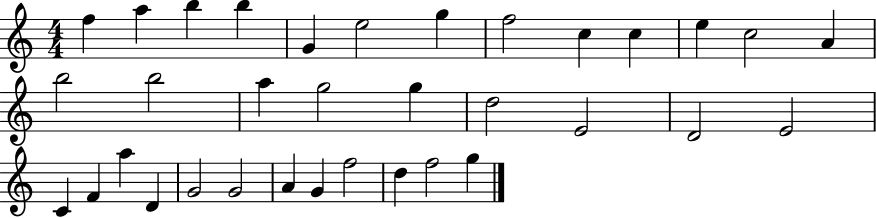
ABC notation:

X:1
T:
M:4/4
L:1/8
K:C
f2 a2 b2 b2 | G2 e4 g2 | f4 c2 c2 | e2 c4 A2 |
b4 b4 | a2 g4 g2 | d4 E4 | D4 E4 |
C2 F2 a2 D2 | G4 G4 | A2 G2 f4 | d2 f4 g2 |]